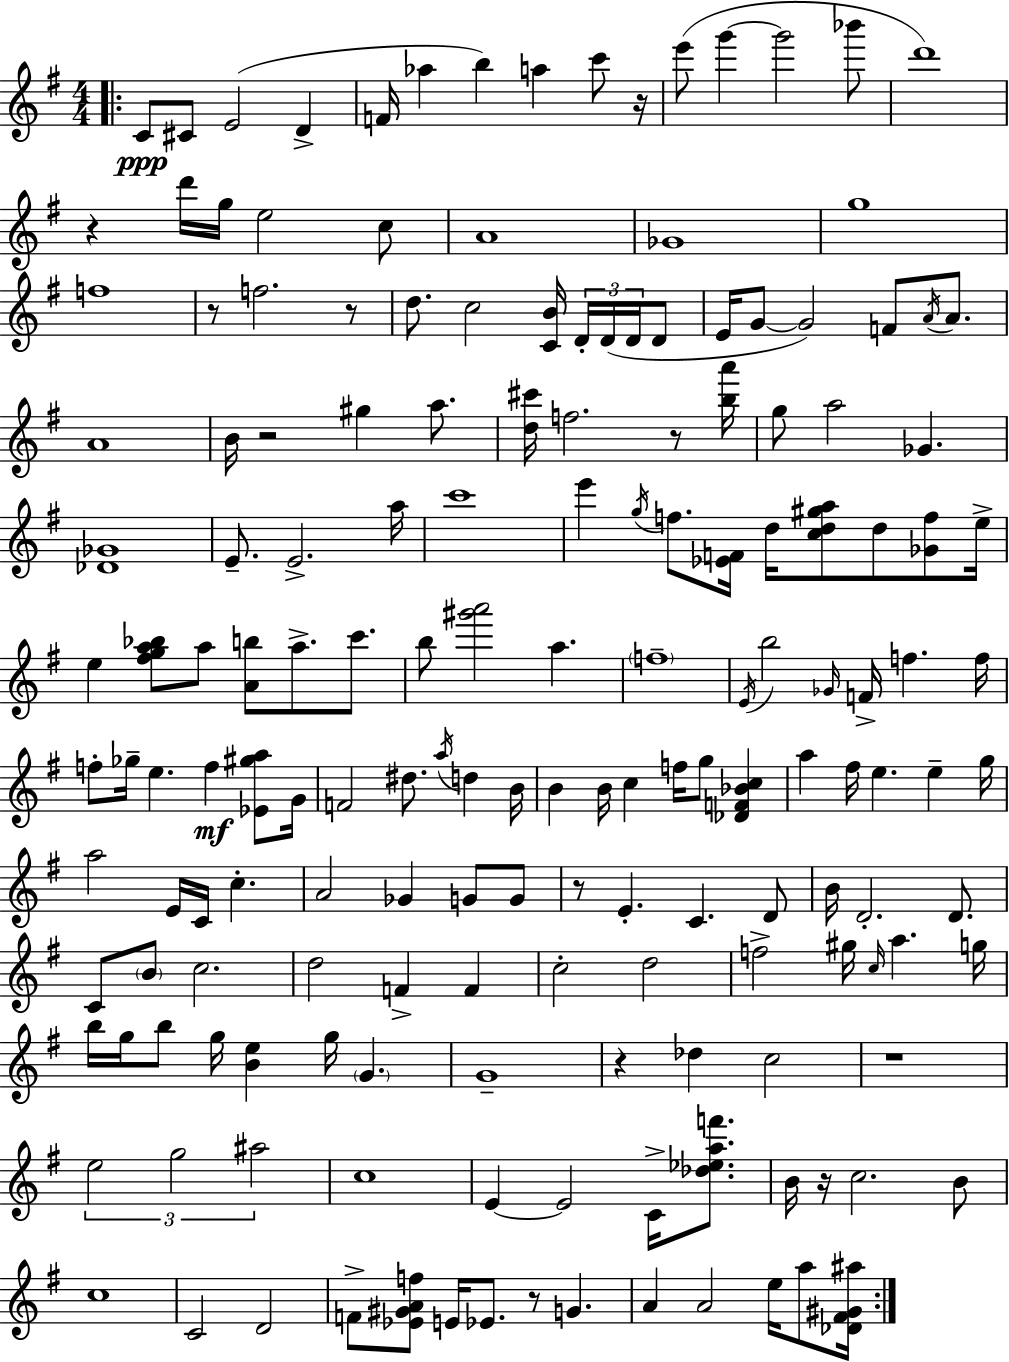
{
  \clef treble
  \numericTimeSignature
  \time 4/4
  \key e \minor
  \repeat volta 2 { \bar ".|:" c'8\ppp cis'8 e'2( d'4-> | f'16 aes''4 b''4) a''4 c'''8 r16 | e'''8( g'''4~ g'''2 bes'''8 | d'''1) | \break r4 d'''16 g''16 e''2 c''8 | a'1 | ges'1 | g''1 | \break f''1 | r8 f''2. r8 | d''8. c''2 <c' b'>16 \tuplet 3/2 { d'16-. d'16( d'16 } d'8 | e'16 g'8~ g'2) f'8 \acciaccatura { a'16 } a'8. | \break a'1 | b'16 r2 gis''4 a''8. | <d'' cis'''>16 f''2. r8 <b'' a'''>16 | g''8 a''2 ges'4. | \break <des' ges'>1 | e'8.-- e'2.-> a''16 | c'''1 | e'''4 \acciaccatura { g''16 } f''8. <ees' f'>16 d''16 <c'' d'' gis'' a''>8 d''8 <ges' f''>8 e''16-> | \break e''4 <fis'' g'' a'' bes''>8 a''8 <a' b''>8 a''8.-> c'''8. | b''8 <gis''' a'''>2 a''4. | \parenthesize f''1-- | \acciaccatura { e'16 } b''2 \grace { ges'16 } f'16-> f''4. f''16 | \break f''8-. ges''16-- e''4. f''4\mf <ees' gis'' a''>8 g'16 | f'2 dis''8. \acciaccatura { a''16 } d''4 b'16 | b'4 b'16 c''4 f''16 g''8 <des' f' bes' c''>4 | a''4 fis''16 e''4. e''4-- g''16 | \break a''2 e'16 c'16 c''4.-. | a'2 ges'4 g'8 g'8 | r8 e'4.-. c'4. d'8 | b'16 d'2.-. d'8. | \break c'8 \parenthesize b'8 c''2. | d''2 f'4-> f'4 | c''2-. d''2 | f''2-> gis''16 \grace { c''16 } a''4. g''16 | \break b''16 g''16 b''8 g''16 <b' e''>4 g''16 \parenthesize g'4. | g'1-- | r4 des''4 c''2 | r1 | \break \tuplet 3/2 { e''2 g''2 ais''2 } | c''1 | e'4~ e'2 c'16-> <des'' ees'' a'' f'''>8. | b'16 r16 c''2. b'8 | \break c''1 | c'2 d'2 | f'8-> <ees' gis' a' f''>8 e'16 ees'8. r8 g'4. | a'4 a'2 e''16 a''8 <des' fis' gis' ais''>16 | \break }
}